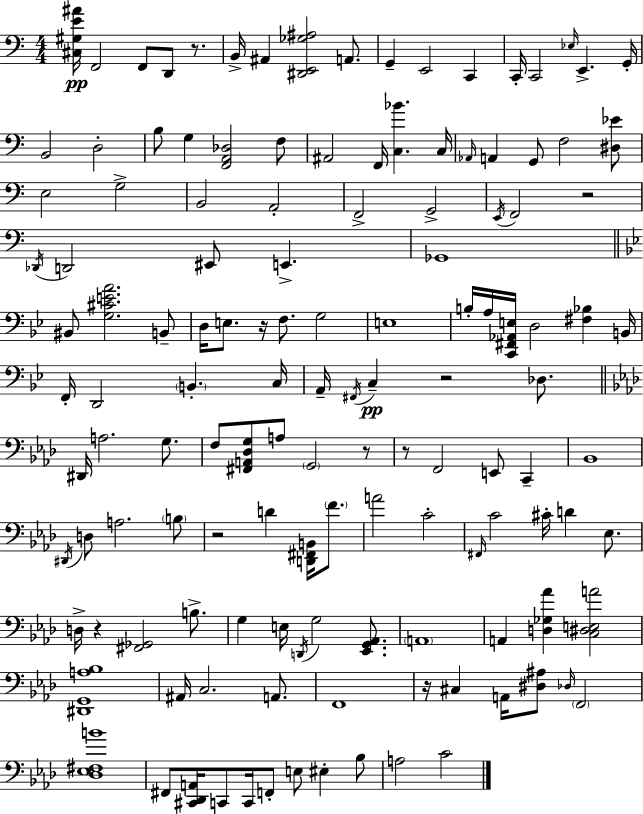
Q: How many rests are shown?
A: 9